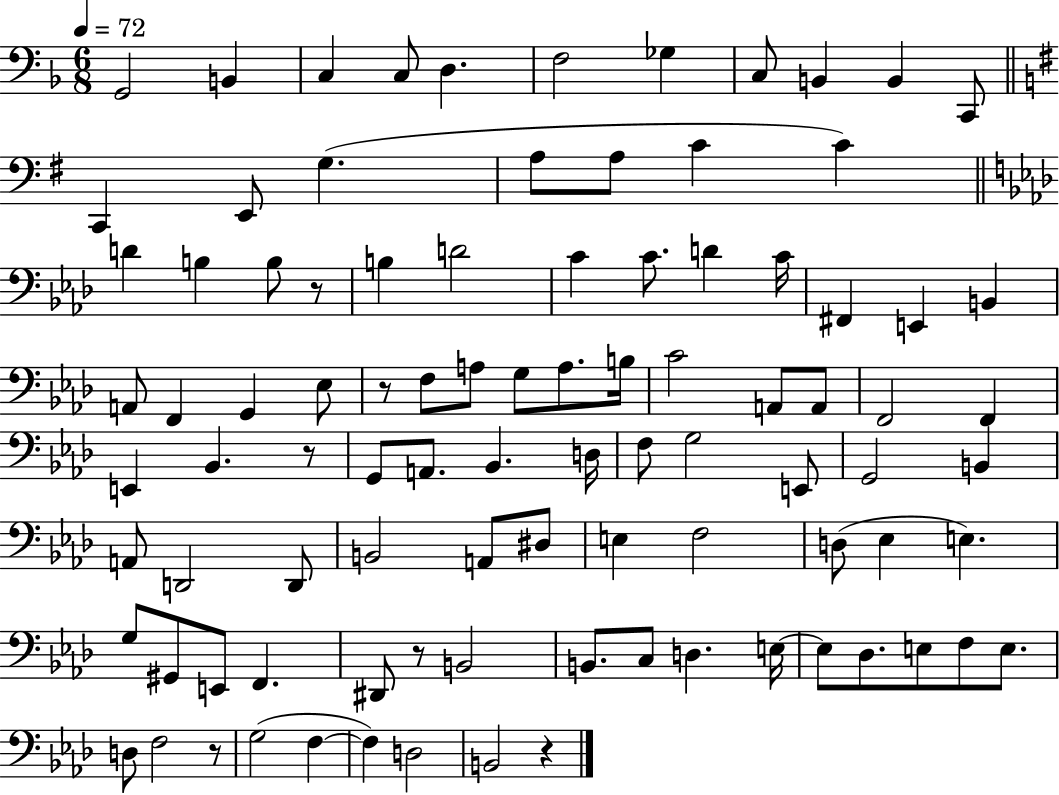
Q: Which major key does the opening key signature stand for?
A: F major